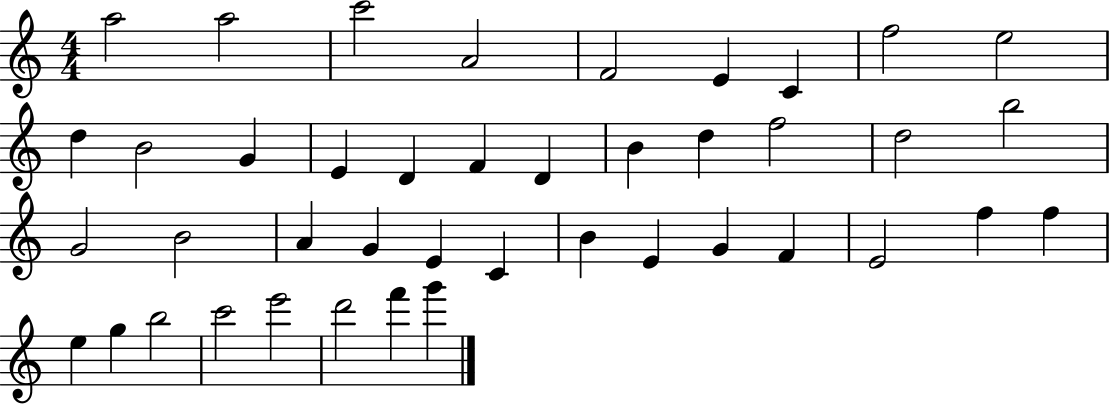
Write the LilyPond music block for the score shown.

{
  \clef treble
  \numericTimeSignature
  \time 4/4
  \key c \major
  a''2 a''2 | c'''2 a'2 | f'2 e'4 c'4 | f''2 e''2 | \break d''4 b'2 g'4 | e'4 d'4 f'4 d'4 | b'4 d''4 f''2 | d''2 b''2 | \break g'2 b'2 | a'4 g'4 e'4 c'4 | b'4 e'4 g'4 f'4 | e'2 f''4 f''4 | \break e''4 g''4 b''2 | c'''2 e'''2 | d'''2 f'''4 g'''4 | \bar "|."
}